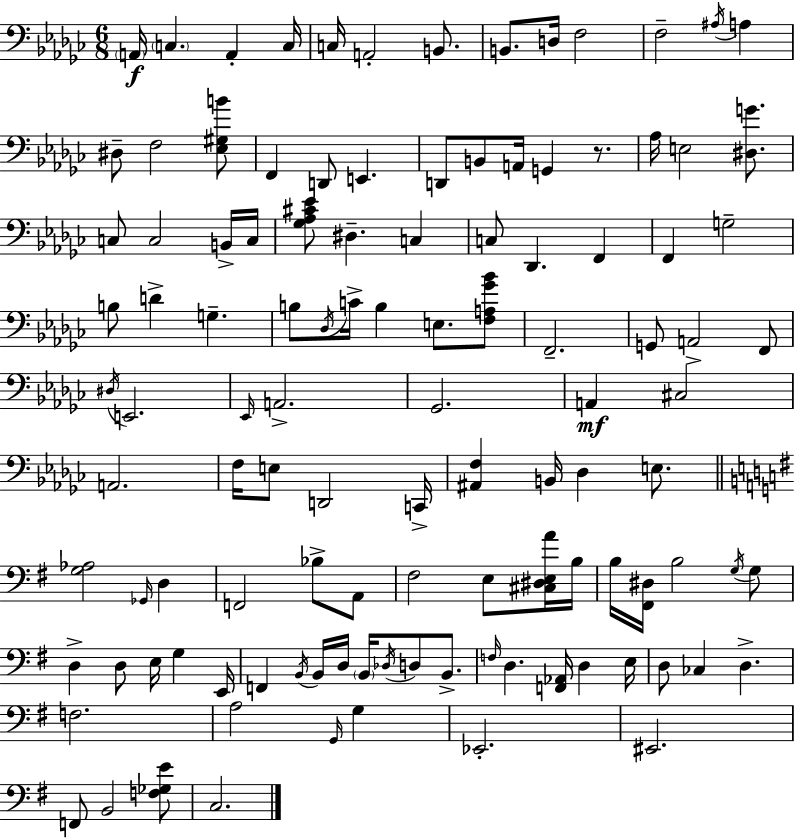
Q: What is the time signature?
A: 6/8